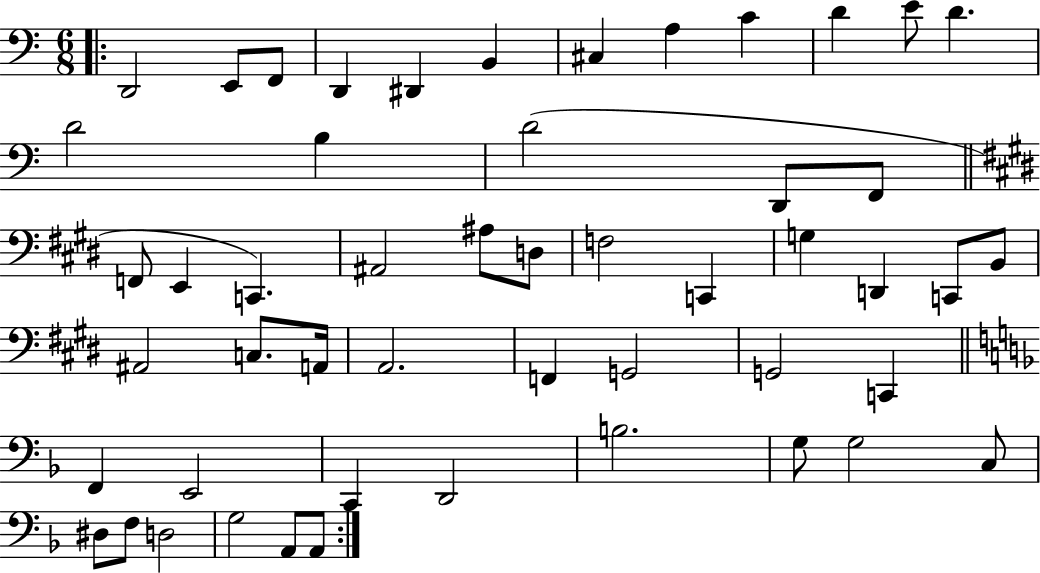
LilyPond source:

{
  \clef bass
  \numericTimeSignature
  \time 6/8
  \key c \major
  \repeat volta 2 { \bar ".|:" d,2 e,8 f,8 | d,4 dis,4 b,4 | cis4 a4 c'4 | d'4 e'8 d'4. | \break d'2 b4 | d'2( d,8 f,8 | \bar "||" \break \key e \major f,8 e,4 c,4.) | ais,2 ais8 d8 | f2 c,4 | g4 d,4 c,8 b,8 | \break ais,2 c8. a,16 | a,2. | f,4 g,2 | g,2 c,4 | \break \bar "||" \break \key f \major f,4 e,2 | c,4 d,2 | b2. | g8 g2 c8 | \break dis8 f8 d2 | g2 a,8 a,8 | }
}